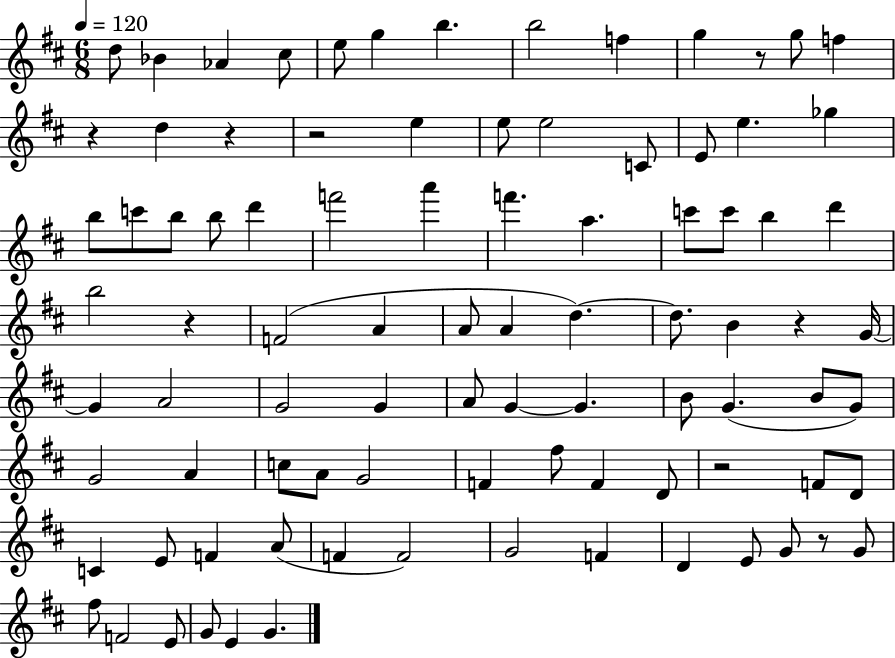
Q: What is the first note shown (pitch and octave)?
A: D5